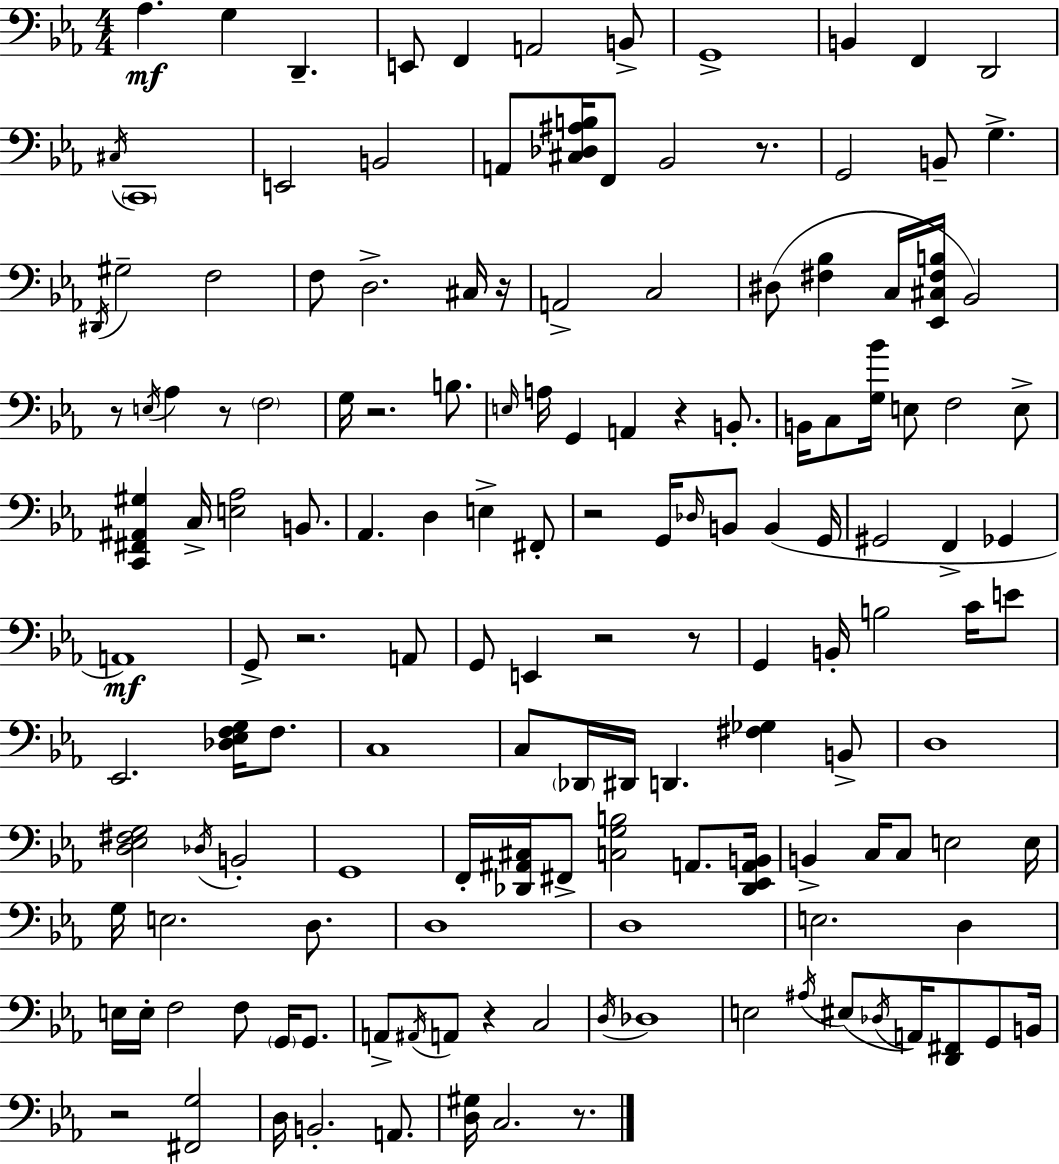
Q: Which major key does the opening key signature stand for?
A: Eb major